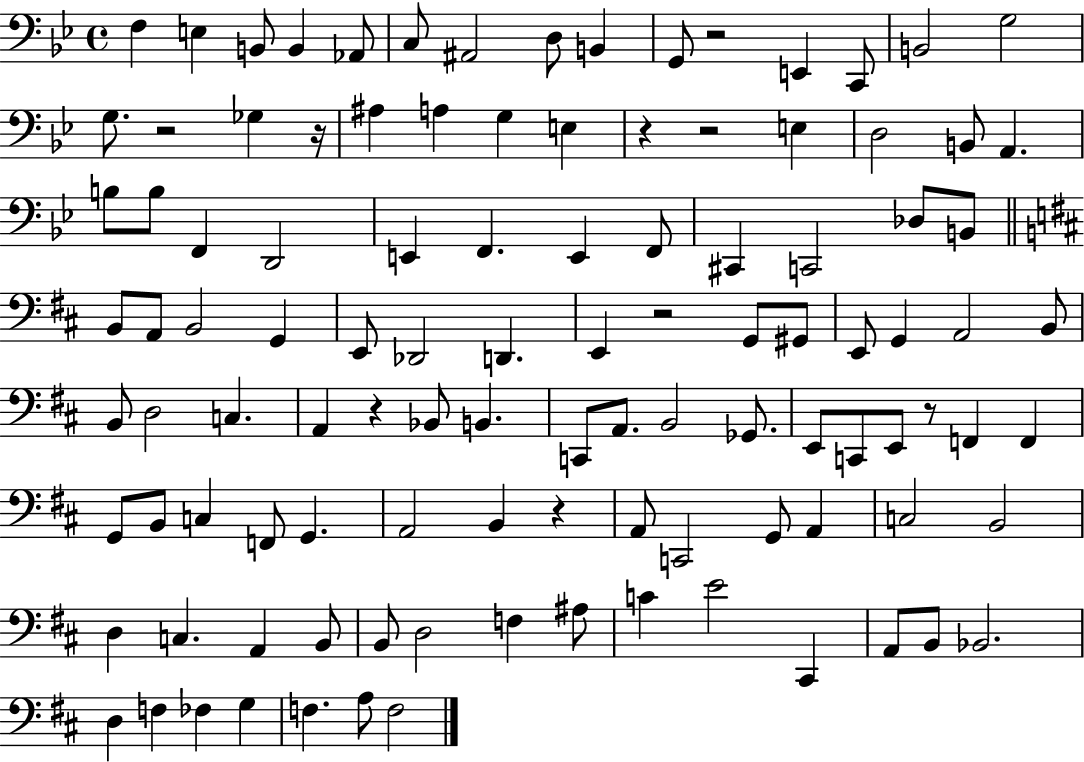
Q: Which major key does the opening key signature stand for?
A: Bb major